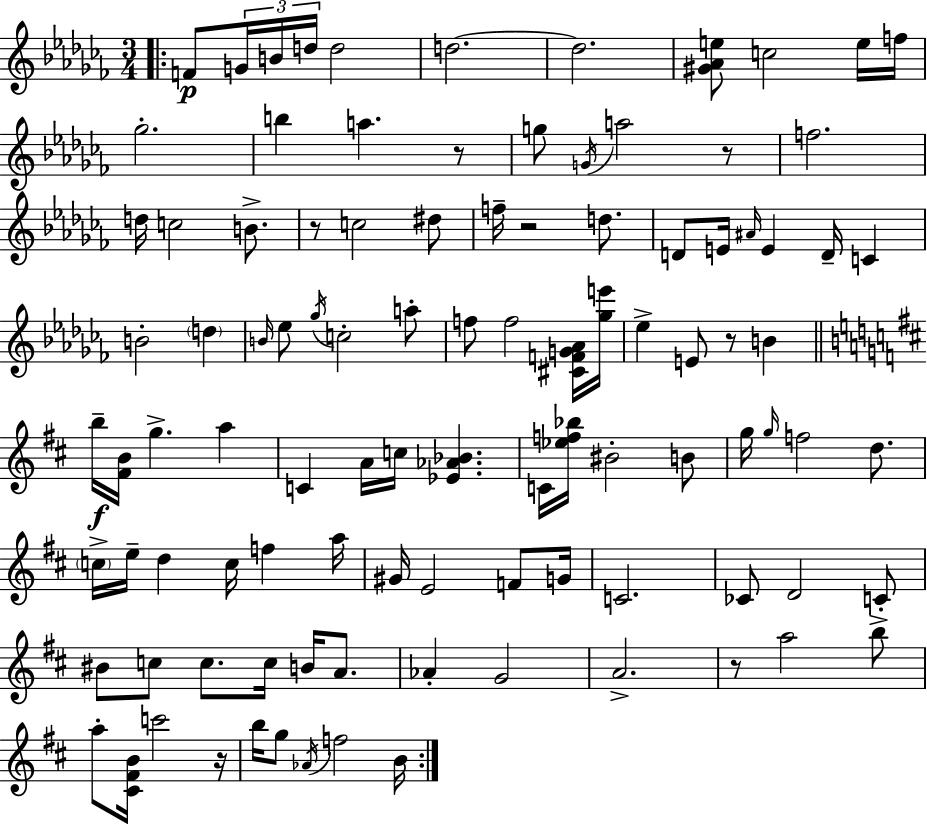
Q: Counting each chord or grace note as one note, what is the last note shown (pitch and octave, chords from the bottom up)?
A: B4